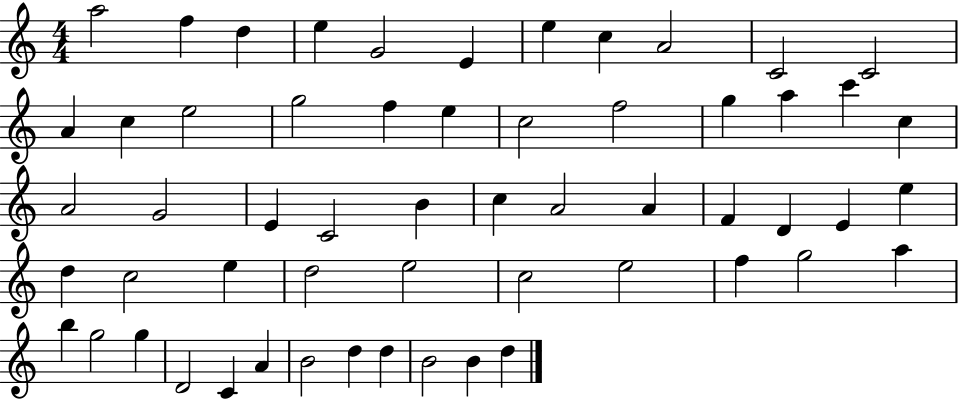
{
  \clef treble
  \numericTimeSignature
  \time 4/4
  \key c \major
  a''2 f''4 d''4 | e''4 g'2 e'4 | e''4 c''4 a'2 | c'2 c'2 | \break a'4 c''4 e''2 | g''2 f''4 e''4 | c''2 f''2 | g''4 a''4 c'''4 c''4 | \break a'2 g'2 | e'4 c'2 b'4 | c''4 a'2 a'4 | f'4 d'4 e'4 e''4 | \break d''4 c''2 e''4 | d''2 e''2 | c''2 e''2 | f''4 g''2 a''4 | \break b''4 g''2 g''4 | d'2 c'4 a'4 | b'2 d''4 d''4 | b'2 b'4 d''4 | \break \bar "|."
}